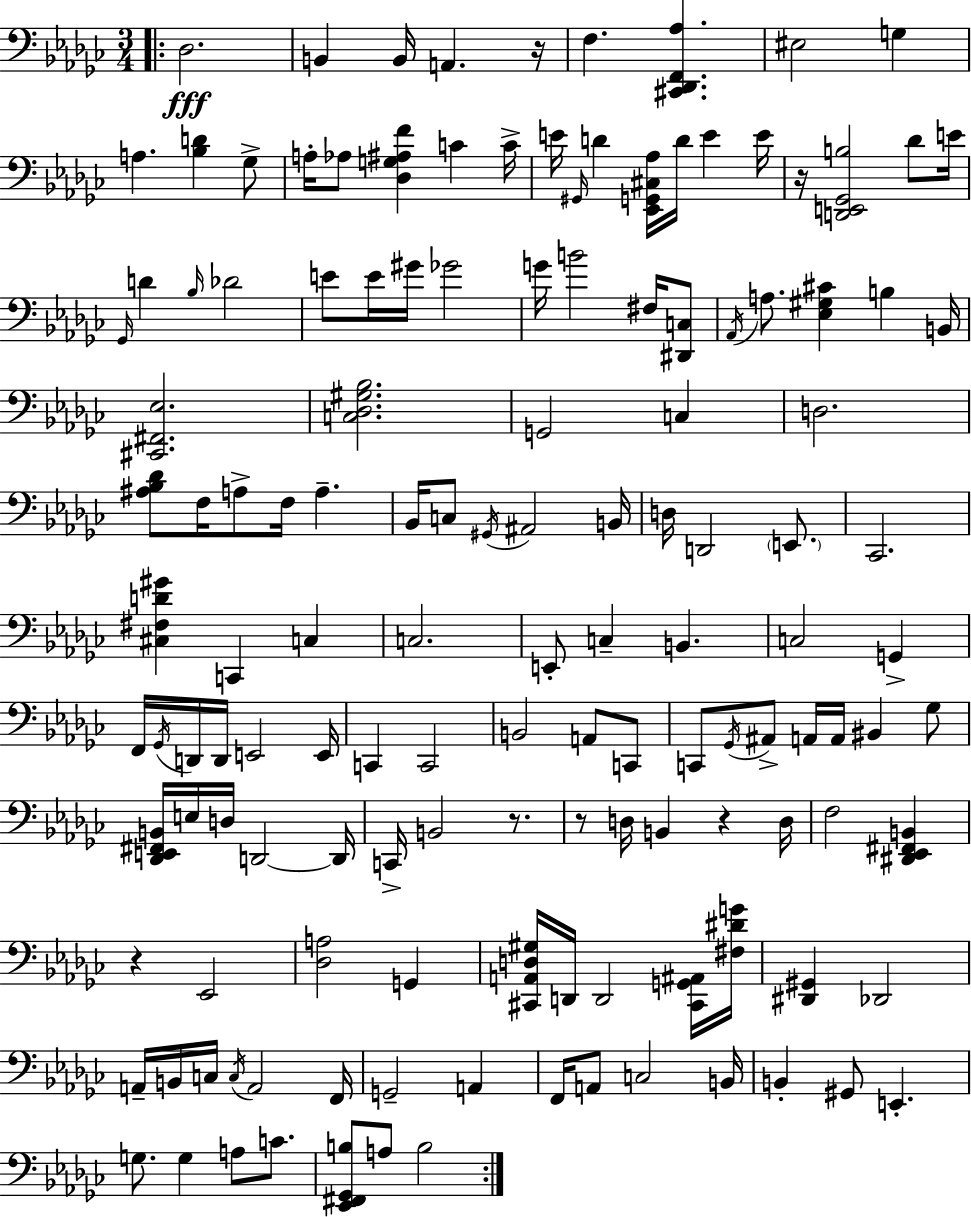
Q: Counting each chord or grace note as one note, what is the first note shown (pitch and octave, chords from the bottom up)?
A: Db3